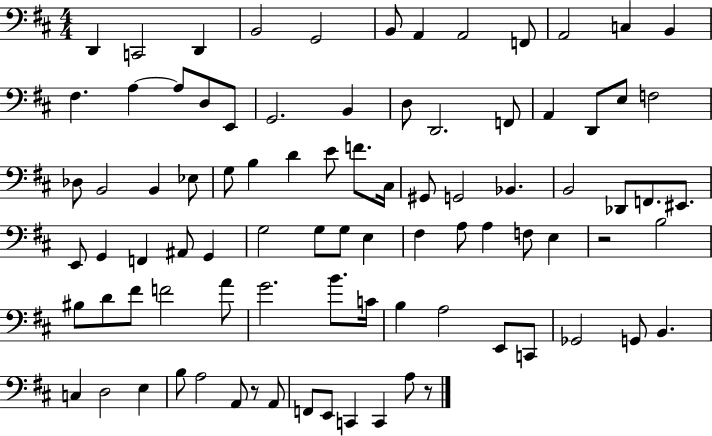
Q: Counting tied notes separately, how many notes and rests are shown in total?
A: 88